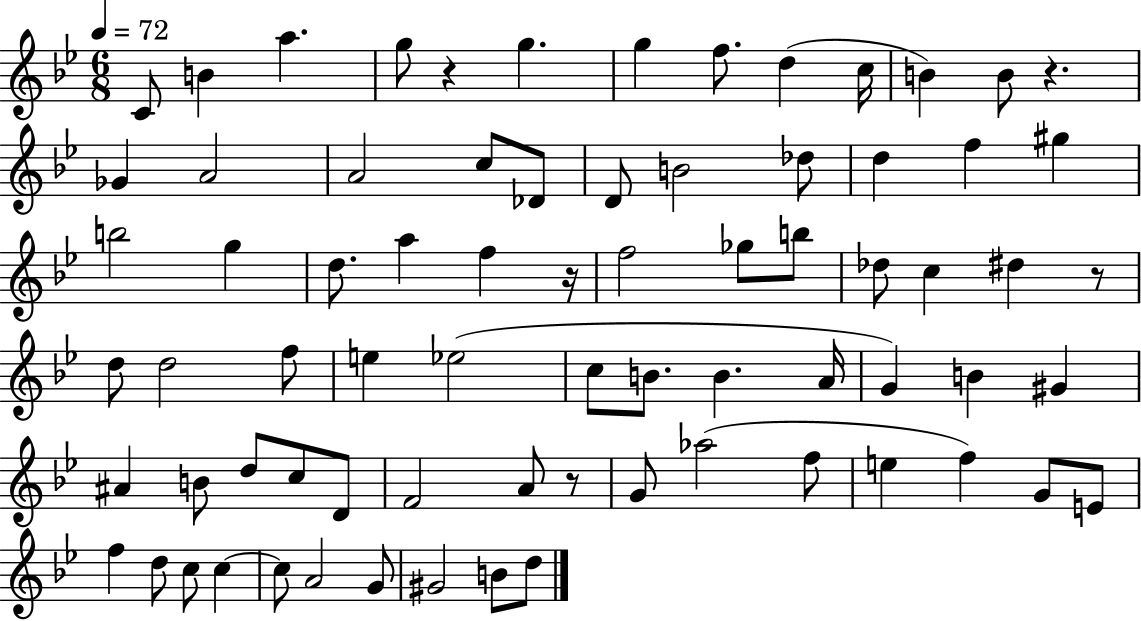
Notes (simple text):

C4/e B4/q A5/q. G5/e R/q G5/q. G5/q F5/e. D5/q C5/s B4/q B4/e R/q. Gb4/q A4/h A4/h C5/e Db4/e D4/e B4/h Db5/e D5/q F5/q G#5/q B5/h G5/q D5/e. A5/q F5/q R/s F5/h Gb5/e B5/e Db5/e C5/q D#5/q R/e D5/e D5/h F5/e E5/q Eb5/h C5/e B4/e. B4/q. A4/s G4/q B4/q G#4/q A#4/q B4/e D5/e C5/e D4/e F4/h A4/e R/e G4/e Ab5/h F5/e E5/q F5/q G4/e E4/e F5/q D5/e C5/e C5/q C5/e A4/h G4/e G#4/h B4/e D5/e